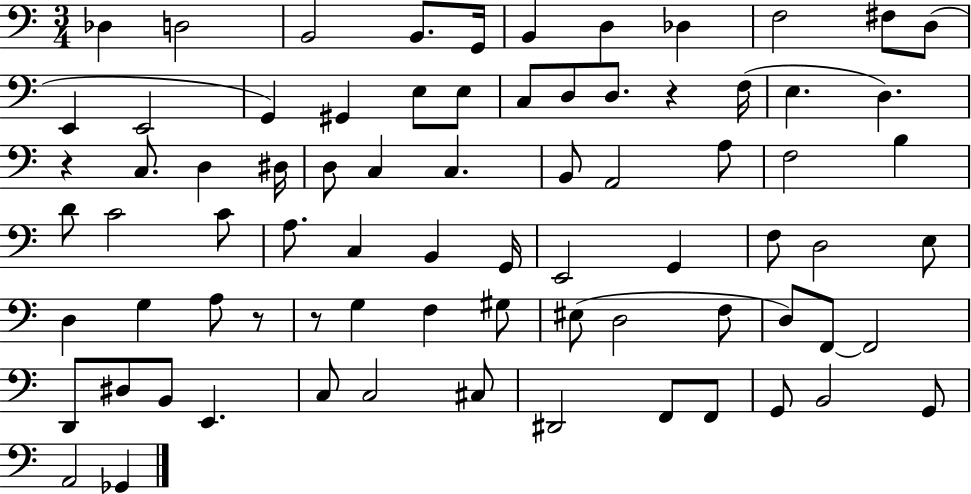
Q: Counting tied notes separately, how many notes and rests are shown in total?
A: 77